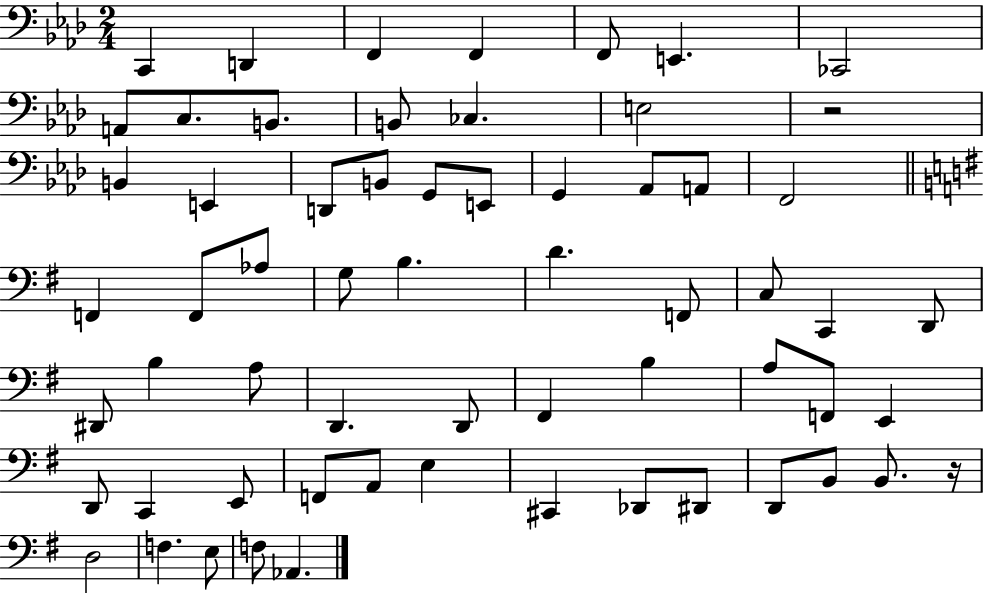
C2/q D2/q F2/q F2/q F2/e E2/q. Cb2/h A2/e C3/e. B2/e. B2/e Cb3/q. E3/h R/h B2/q E2/q D2/e B2/e G2/e E2/e G2/q Ab2/e A2/e F2/h F2/q F2/e Ab3/e G3/e B3/q. D4/q. F2/e C3/e C2/q D2/e D#2/e B3/q A3/e D2/q. D2/e F#2/q B3/q A3/e F2/e E2/q D2/e C2/q E2/e F2/e A2/e E3/q C#2/q Db2/e D#2/e D2/e B2/e B2/e. R/s D3/h F3/q. E3/e F3/e Ab2/q.